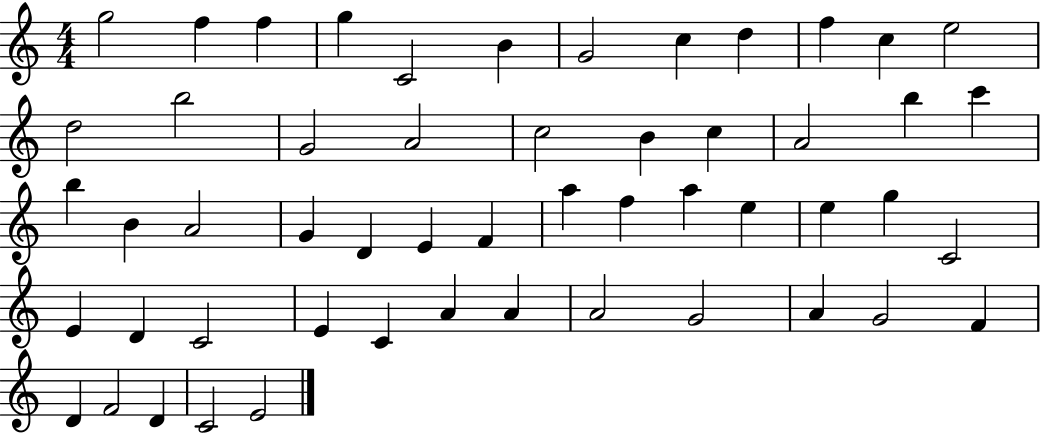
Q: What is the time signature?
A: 4/4